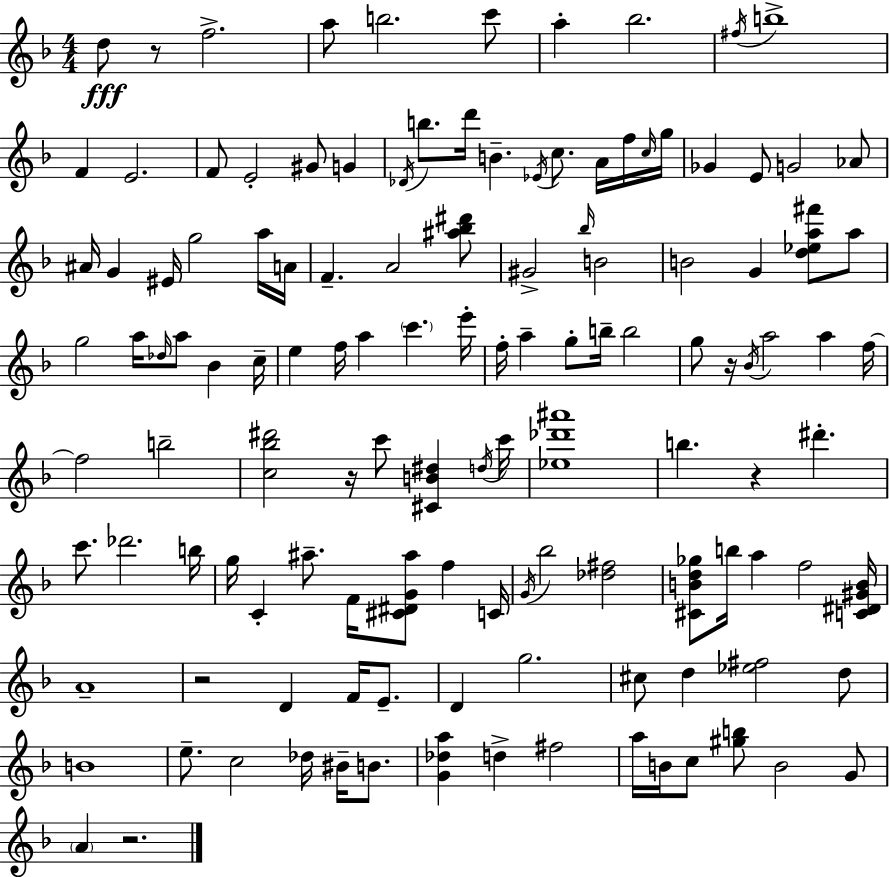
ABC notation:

X:1
T:
M:4/4
L:1/8
K:Dm
!fff!d z !accent!f6 | a =b6 c' | .a2 b6 | {/^f/2} !accent!=b8 |
F2 E6 | F .E4 ^G =G2 | {/_D/2} =b3/2 =d'/2 !tenuto!=B3 {/_E/2} c3/2 A/2 f/2 {c/2} g/2 | _G2 E =G4 _A |
^A/2 G2 ^E/2 g4 =a/2 =A/2 | !tenuto!F3 A4 [^ab^d'] | !accent!^G4 {b/2} =B4 | =B4 G2 [d_ea^f'] a |
g4 a/2 {_d/2} a B2 !tenuto!c/2 | e2 f/2 a2 c'3 .e'/2 | .f/2 !tenuto!a2 .g !tenuto!=b/2 =b4 | g z/2 {/B/2} a4 a2 f/2- |
f4 !tenuto!=b4 | [cb^d']4 z/2 c' [^C=B^d]2 {/=d/2} =c'/2 | [_e_d'^a']8 | =b3 z2 .^d'3 |
c'3/2 _d'6 =b/2 | g/2 .C2 !tenuto!^a3/2 F/2 [^C^DG^a] f2 =C/2 | {/G/2} b4 [_d^f]4 | [^C=Bd_g] =b/2 a2 f4 [=C^D^G=B]/2 |
!tenuto!A8 | z4 D2 F/2 !tenuto!E3/2 | D2 g6 | ^c d2 [_e^f]4 d |
=B8 | !tenuto!e3/2 c4 _d/2 !tenuto!^B/2 =B3/2 | [G_da]2 !accent!=d2 ^f4 | a/2 =B/2 c [^g=b] =B4 =G |
A2 z6 |]